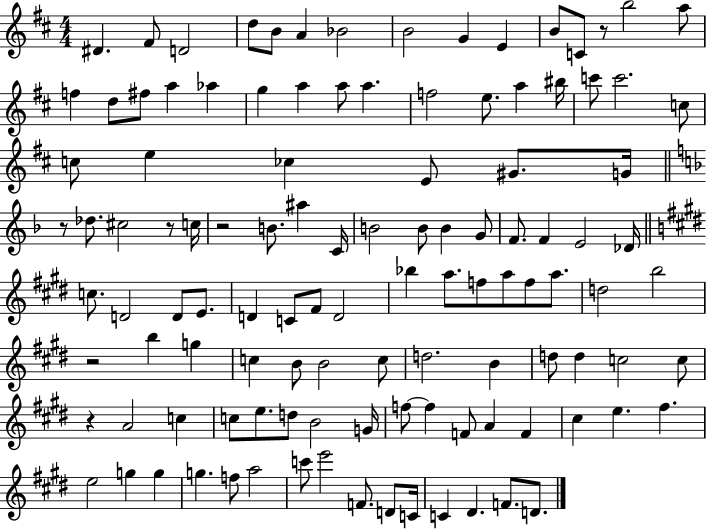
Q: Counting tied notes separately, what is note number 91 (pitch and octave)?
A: C#5